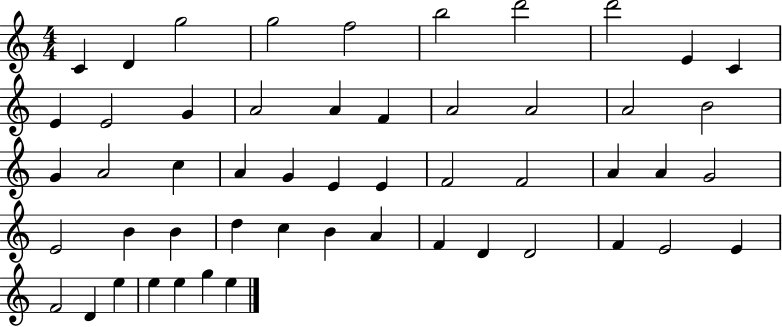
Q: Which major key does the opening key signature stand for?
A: C major